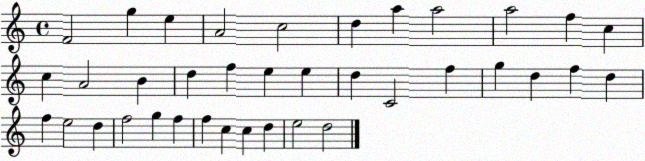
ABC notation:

X:1
T:
M:C
L:1/8
K:C
F4 g2 e2 | A4 c4 | d2 a2 a4 | a4 f2 c2 |
c2 A4 B2 | d2 f2 e2 e2 | d2 C4 f2 | g2 d2 f2 d2 |
f2 e4 d2 | f4 g2 f2 | f2 c2 c2 d2 | e4 d4 |]